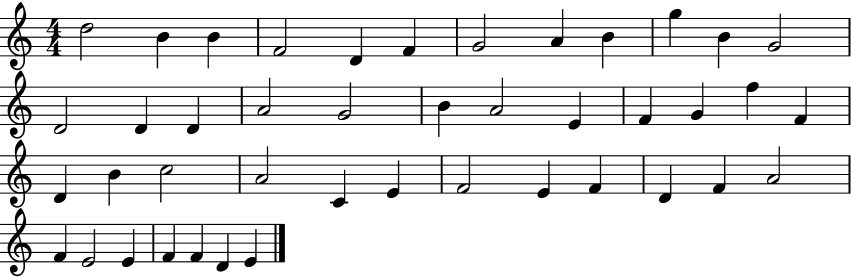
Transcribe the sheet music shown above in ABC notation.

X:1
T:
M:4/4
L:1/8
K:C
d4 B2 B2 | F4 D2 F2 | G4 A2 B2 | g2 B2 G4 |
D4 D2 D2 | A4 G4 | B2 A4 E2 | F2 G2 f2 F2 |
D2 B2 c4 | A4 C2 E2 | F4 E2 F2 | D2 F2 A4 |
F2 E4 E2 | F2 F2 D2 E2 |]